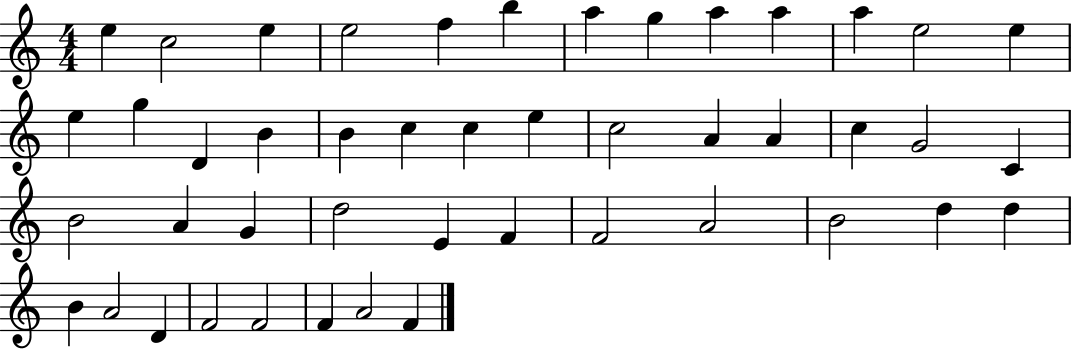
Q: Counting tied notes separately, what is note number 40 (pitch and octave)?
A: A4